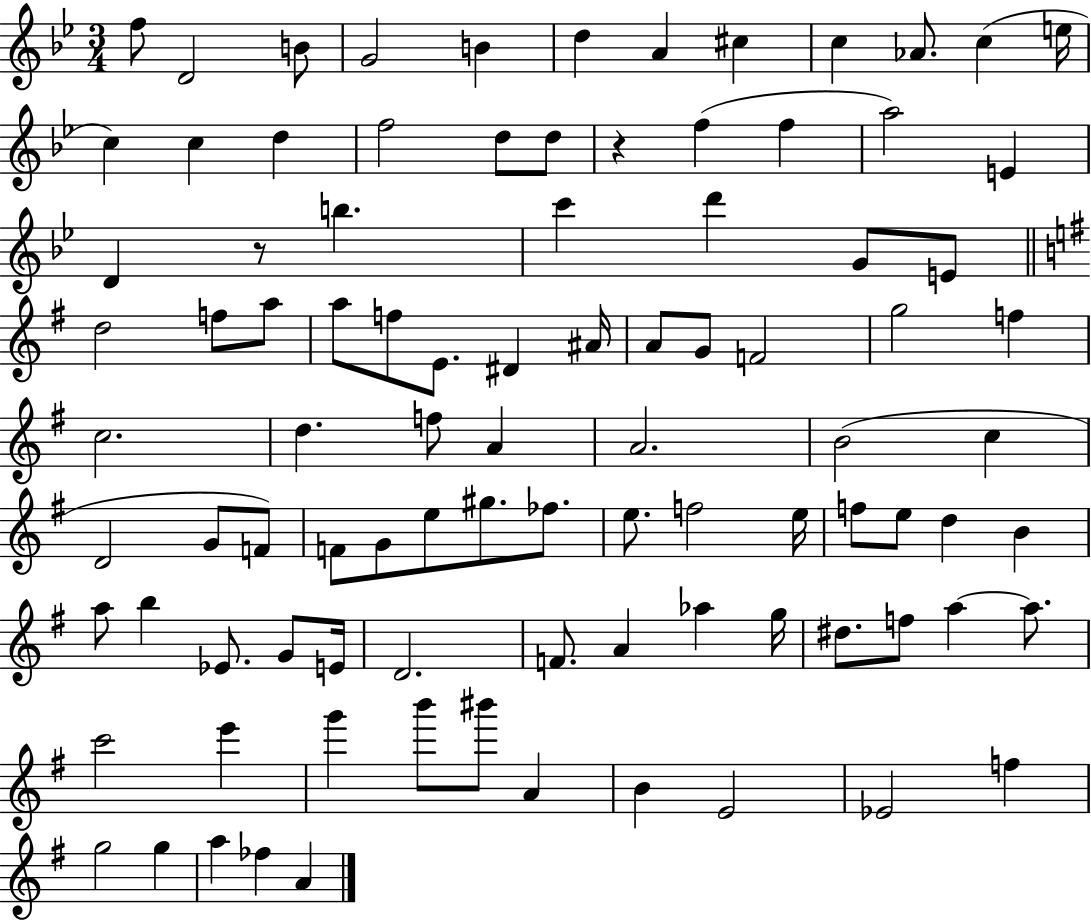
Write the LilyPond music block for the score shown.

{
  \clef treble
  \numericTimeSignature
  \time 3/4
  \key bes \major
  f''8 d'2 b'8 | g'2 b'4 | d''4 a'4 cis''4 | c''4 aes'8. c''4( e''16 | \break c''4) c''4 d''4 | f''2 d''8 d''8 | r4 f''4( f''4 | a''2) e'4 | \break d'4 r8 b''4. | c'''4 d'''4 g'8 e'8 | \bar "||" \break \key e \minor d''2 f''8 a''8 | a''8 f''8 e'8. dis'4 ais'16 | a'8 g'8 f'2 | g''2 f''4 | \break c''2. | d''4. f''8 a'4 | a'2. | b'2( c''4 | \break d'2 g'8 f'8) | f'8 g'8 e''8 gis''8. fes''8. | e''8. f''2 e''16 | f''8 e''8 d''4 b'4 | \break a''8 b''4 ees'8. g'8 e'16 | d'2. | f'8. a'4 aes''4 g''16 | dis''8. f''8 a''4~ a''8. | \break c'''2 e'''4 | g'''4 b'''8 bis'''8 a'4 | b'4 e'2 | ees'2 f''4 | \break g''2 g''4 | a''4 fes''4 a'4 | \bar "|."
}